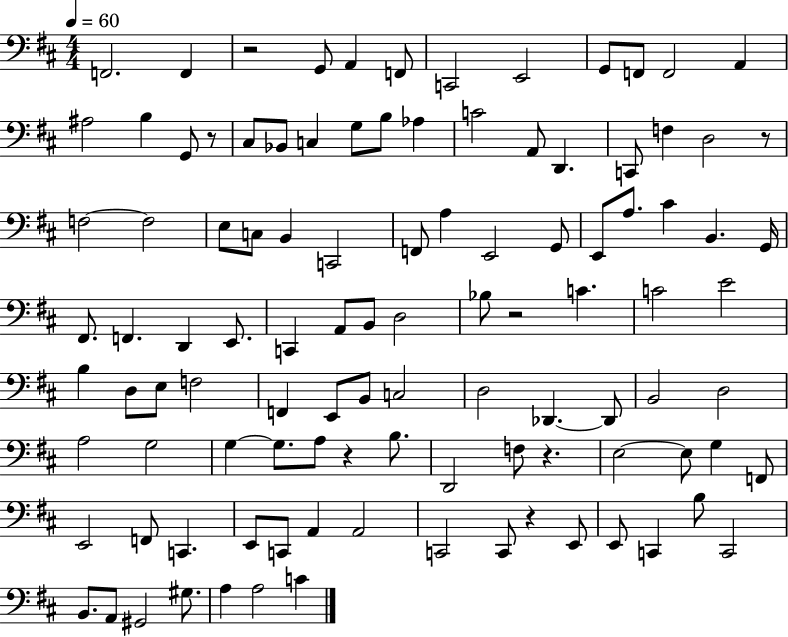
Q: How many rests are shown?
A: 7